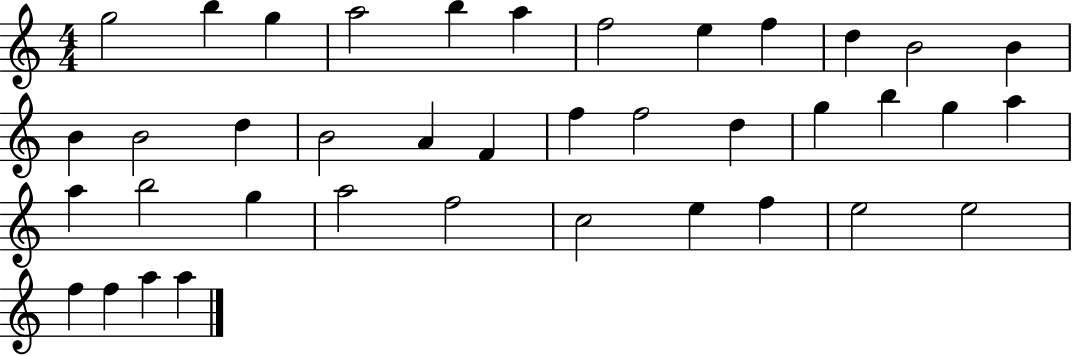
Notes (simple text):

G5/h B5/q G5/q A5/h B5/q A5/q F5/h E5/q F5/q D5/q B4/h B4/q B4/q B4/h D5/q B4/h A4/q F4/q F5/q F5/h D5/q G5/q B5/q G5/q A5/q A5/q B5/h G5/q A5/h F5/h C5/h E5/q F5/q E5/h E5/h F5/q F5/q A5/q A5/q